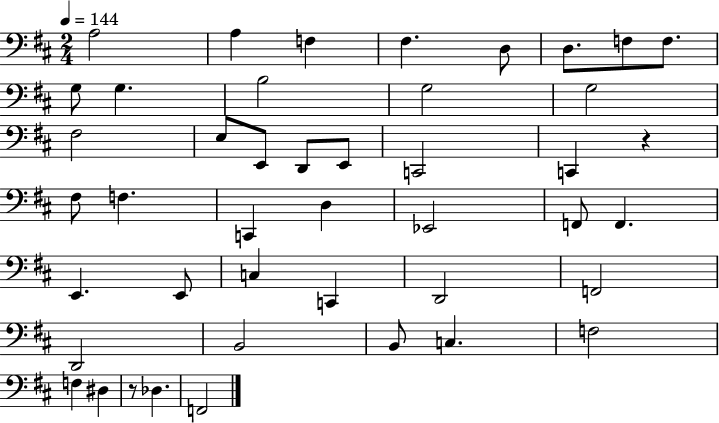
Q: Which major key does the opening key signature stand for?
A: D major